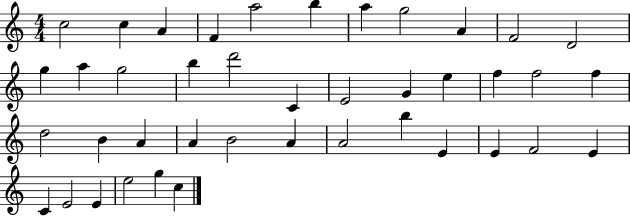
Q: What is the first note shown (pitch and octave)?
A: C5